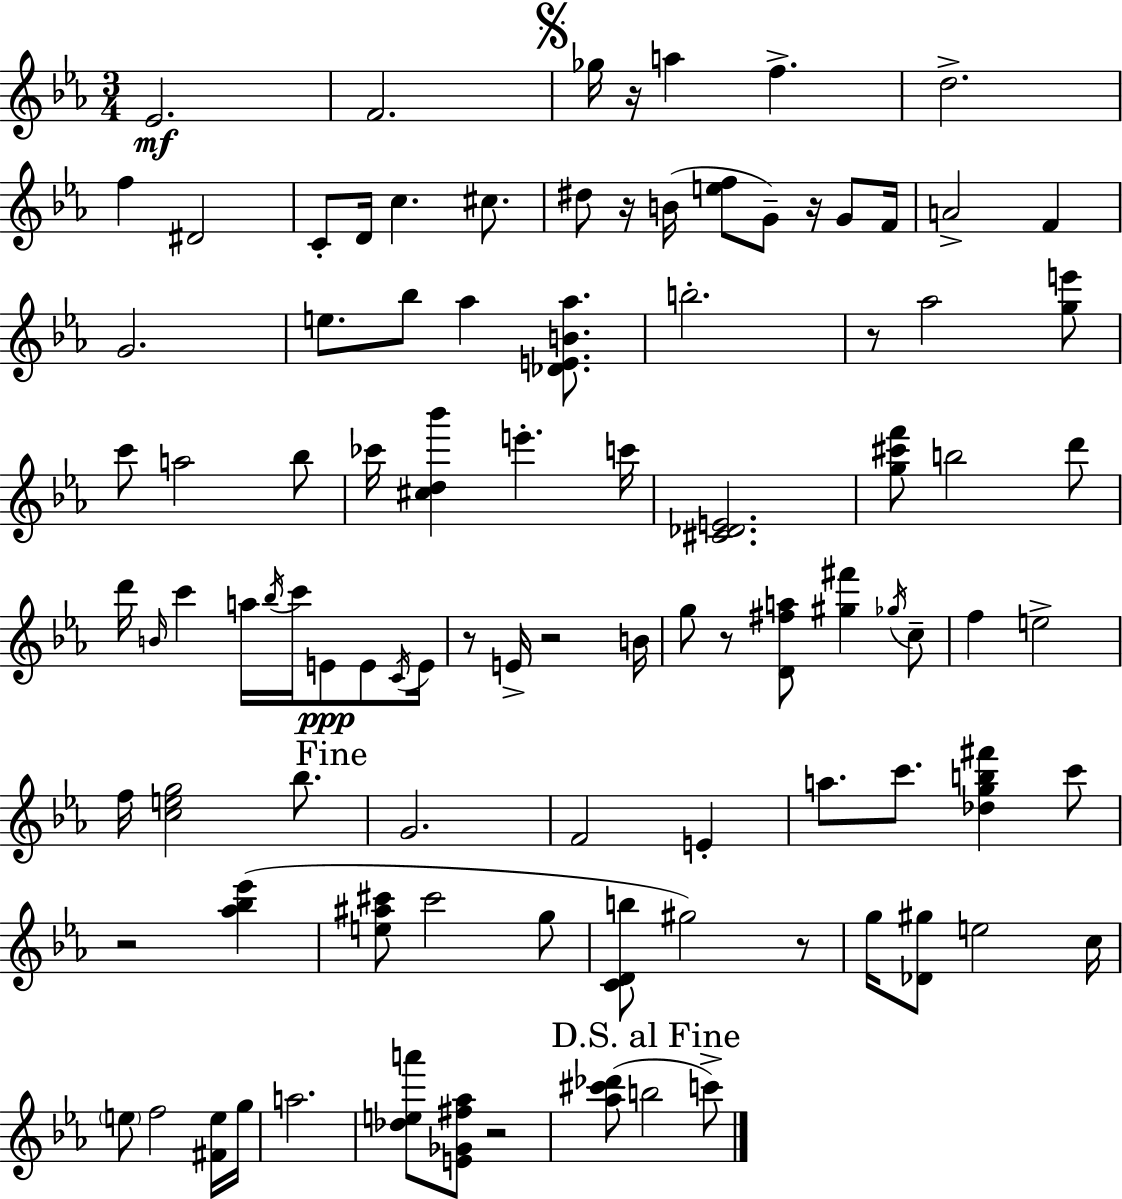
{
  \clef treble
  \numericTimeSignature
  \time 3/4
  \key c \minor
  ees'2.\mf | f'2. | \mark \markup { \musicglyph "scripts.segno" } ges''16 r16 a''4 f''4.-> | d''2.-> | \break f''4 dis'2 | c'8-. d'16 c''4. cis''8. | dis''8 r16 b'16( <e'' f''>8 g'8--) r16 g'8 f'16 | a'2-> f'4 | \break g'2. | e''8. bes''8 aes''4 <des' e' b' aes''>8. | b''2.-. | r8 aes''2 <g'' e'''>8 | \break c'''8 a''2 bes''8 | ces'''16 <cis'' d'' bes'''>4 e'''4.-. c'''16 | <cis' des' e'>2. | <g'' cis''' f'''>8 b''2 d'''8 | \break d'''16 \grace { b'16 } c'''4 a''16 \acciaccatura { bes''16 } c'''16 e'8\ppp e'8 \acciaccatura { c'16 } e'16 | r8 e'16-> r2 b'16 | g''8 r8 <d' fis'' a''>8 <gis'' fis'''>4 \acciaccatura { ges''16 } c''8-- | f''4 e''2-> | \break f''16 <c'' e'' g''>2 bes''8. | \once \override Score.RehearsalMark.break-visibility = #begin-of-line-invisible \once \override Score.RehearsalMark.self-alignment-X = #RIGHT \mark "Fine" g'2. | f'2 e'4-. | a''8. c'''8. <des'' g'' b'' fis'''>4 c'''8 | \break r2 <aes'' bes'' ees'''>4( | <e'' ais'' cis'''>8 cis'''2 g''8 | <c' d' b''>8 gis''2) r8 | g''16 <des' gis''>8 e''2 c''16 | \break \parenthesize e''8 f''2 <fis' e''>16 g''16 | a''2. | <des'' e'' a'''>8 <e' ges' fis'' aes''>8 r2 | <aes'' cis''' des'''>8( b''2 c'''8->) | \break \once \override Score.RehearsalMark.break-visibility = #begin-of-line-invisible \once \override Score.RehearsalMark.self-alignment-X = #RIGHT \mark "D.S. al Fine" \bar "|."
}